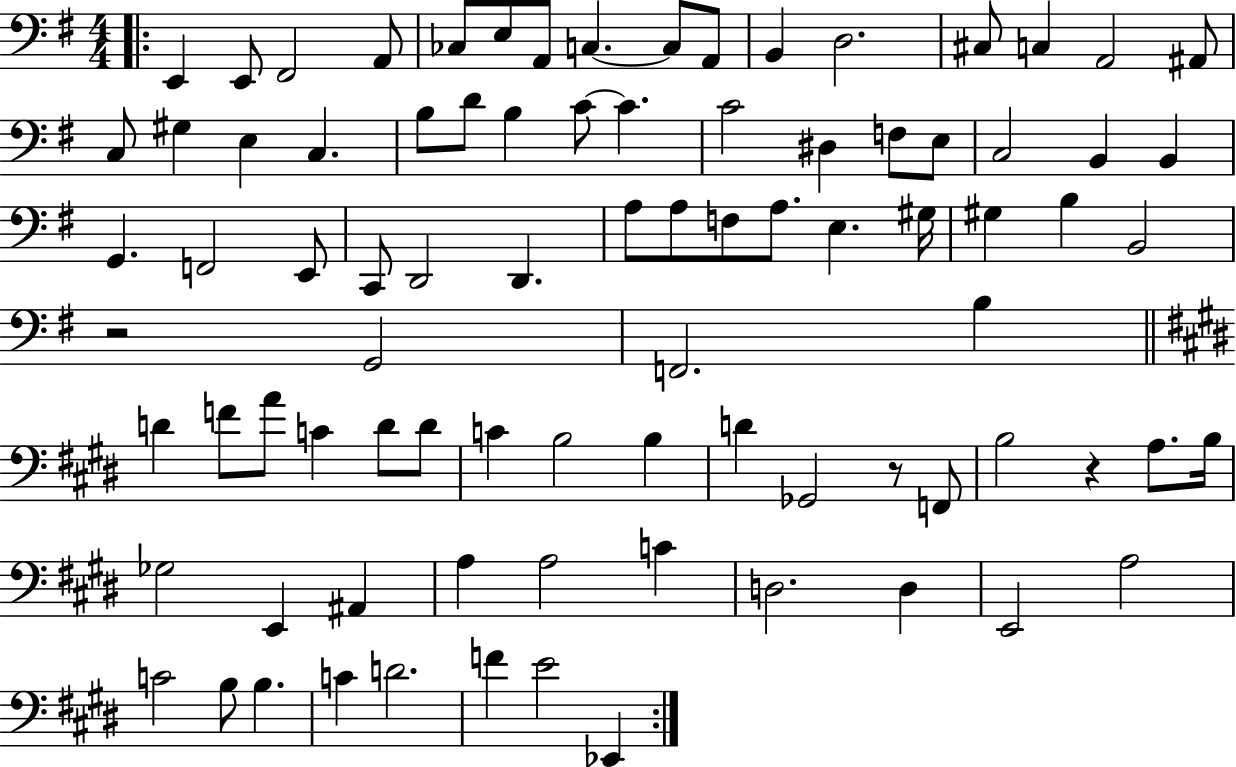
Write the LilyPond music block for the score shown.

{
  \clef bass
  \numericTimeSignature
  \time 4/4
  \key g \major
  \repeat volta 2 { \bar ".|:" e,4 e,8 fis,2 a,8 | ces8 e8 a,8 c4.~ c8 a,8 | b,4 d2. | cis8 c4 a,2 ais,8 | \break c8 gis4 e4 c4. | b8 d'8 b4 c'8~ c'4. | c'2 dis4 f8 e8 | c2 b,4 b,4 | \break g,4. f,2 e,8 | c,8 d,2 d,4. | a8 a8 f8 a8. e4. gis16 | gis4 b4 b,2 | \break r2 g,2 | f,2. b4 | \bar "||" \break \key e \major d'4 f'8 a'8 c'4 d'8 d'8 | c'4 b2 b4 | d'4 ges,2 r8 f,8 | b2 r4 a8. b16 | \break ges2 e,4 ais,4 | a4 a2 c'4 | d2. d4 | e,2 a2 | \break c'2 b8 b4. | c'4 d'2. | f'4 e'2 ees,4 | }
}